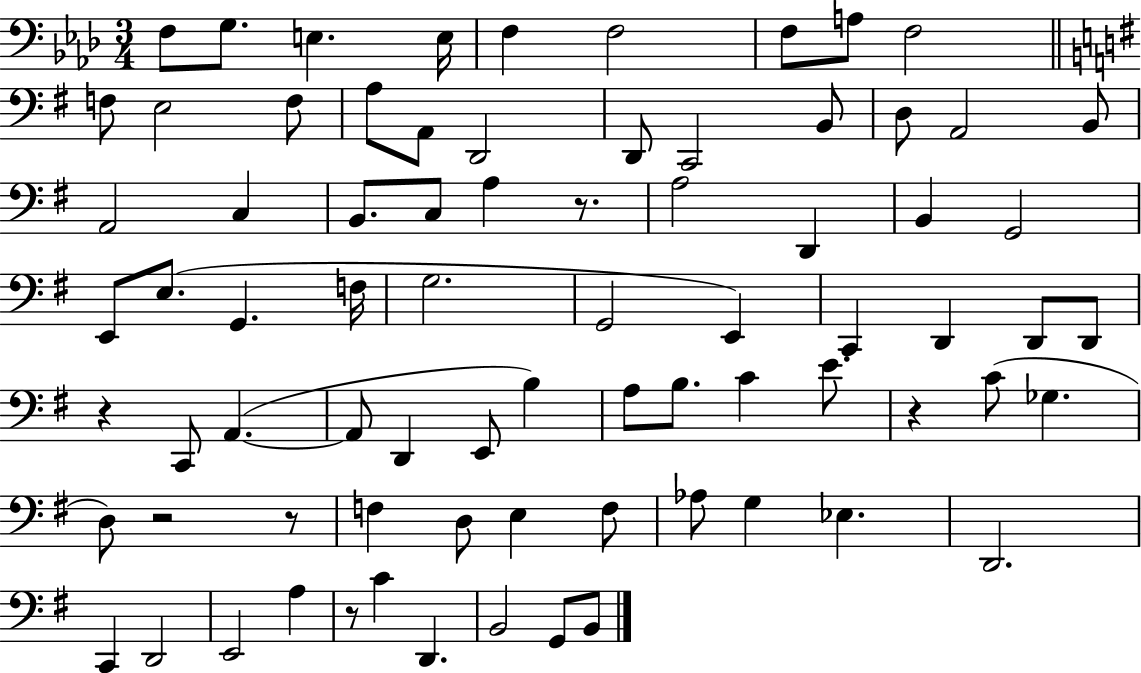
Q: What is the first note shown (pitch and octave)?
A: F3